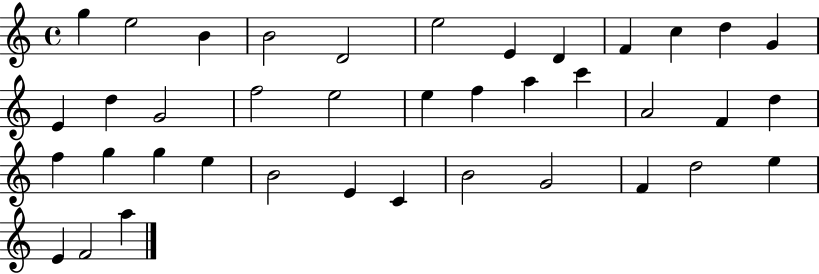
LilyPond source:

{
  \clef treble
  \time 4/4
  \defaultTimeSignature
  \key c \major
  g''4 e''2 b'4 | b'2 d'2 | e''2 e'4 d'4 | f'4 c''4 d''4 g'4 | \break e'4 d''4 g'2 | f''2 e''2 | e''4 f''4 a''4 c'''4 | a'2 f'4 d''4 | \break f''4 g''4 g''4 e''4 | b'2 e'4 c'4 | b'2 g'2 | f'4 d''2 e''4 | \break e'4 f'2 a''4 | \bar "|."
}